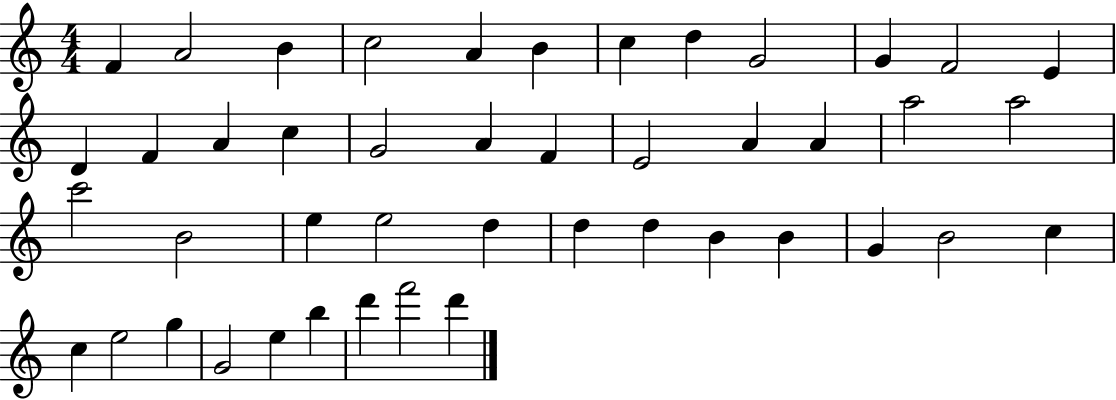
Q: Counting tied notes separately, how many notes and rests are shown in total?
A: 45